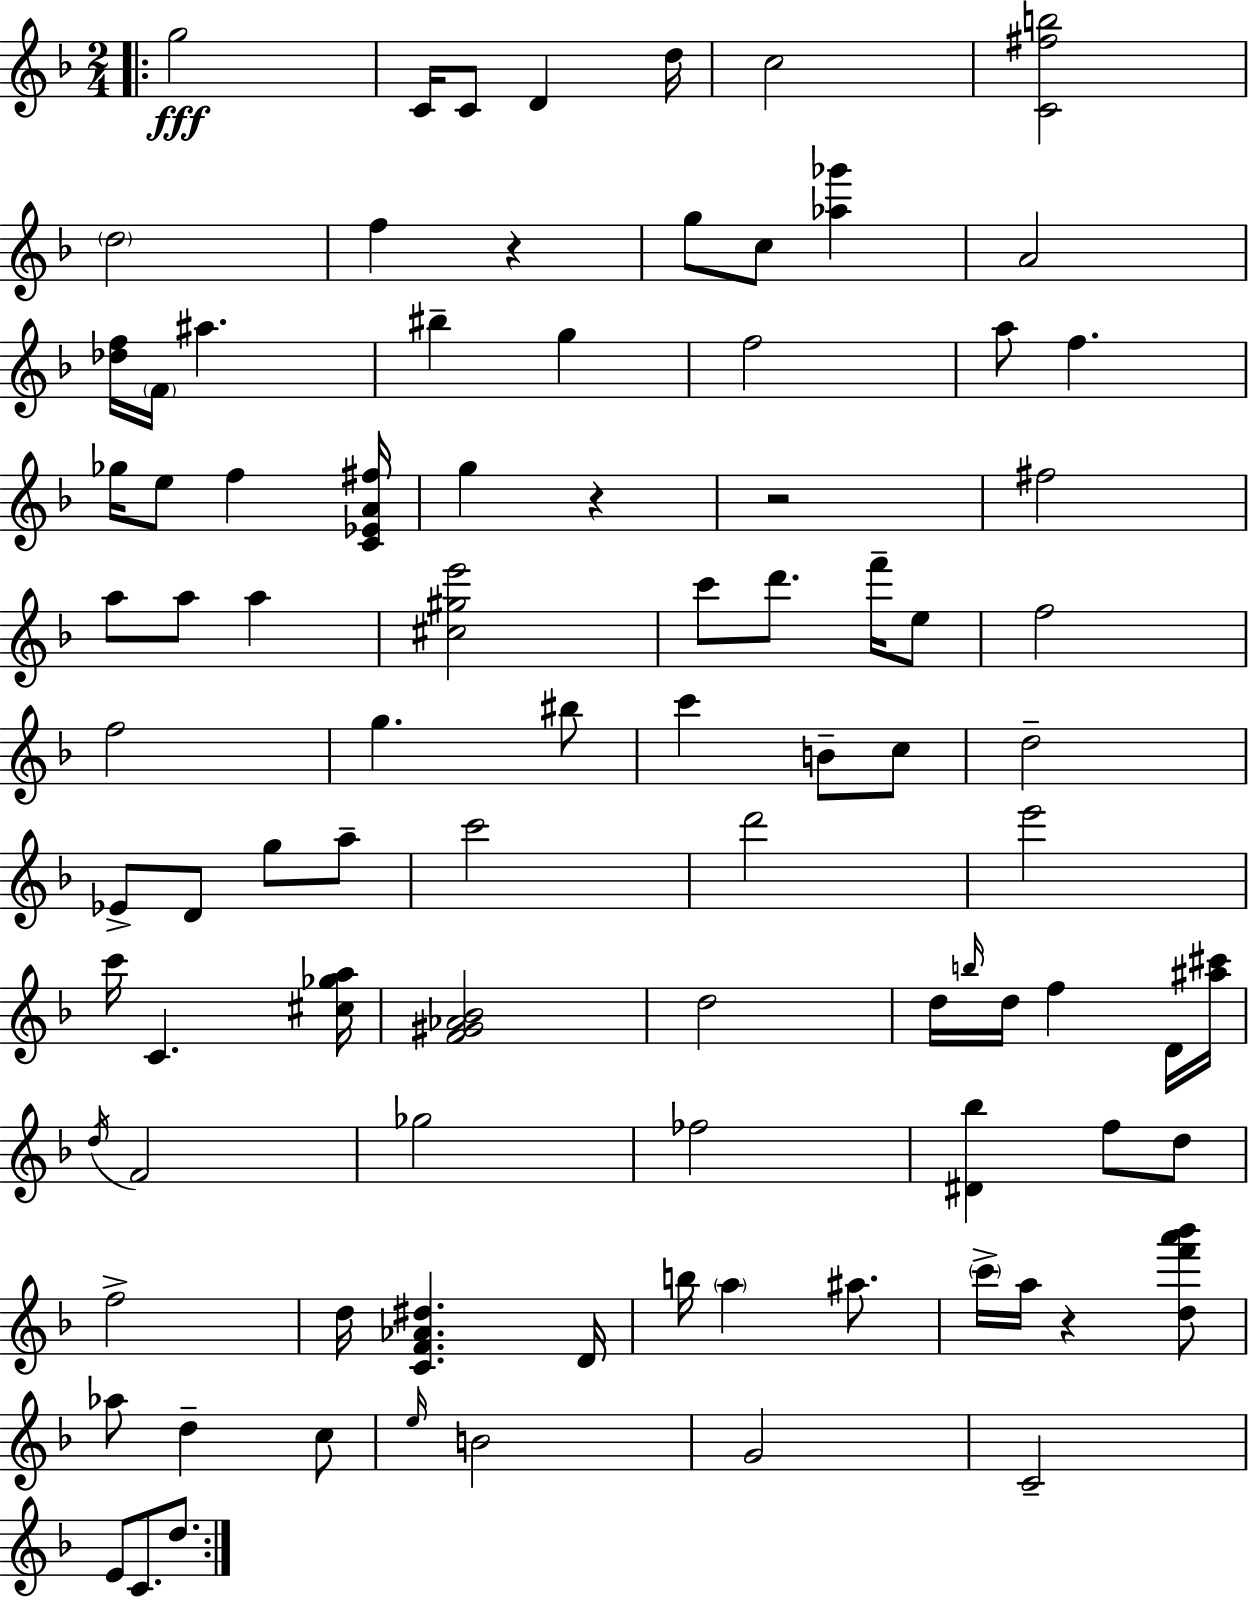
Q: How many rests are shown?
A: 4